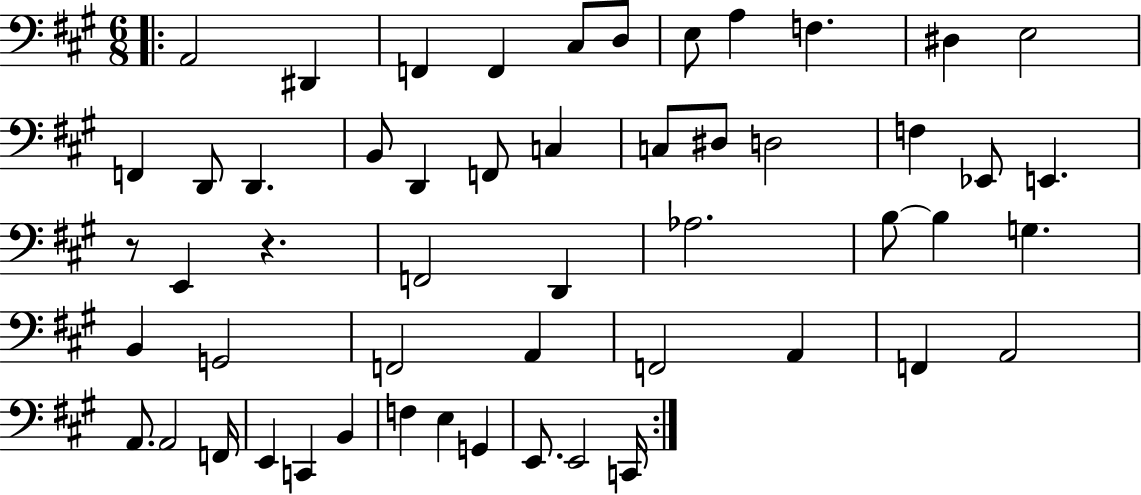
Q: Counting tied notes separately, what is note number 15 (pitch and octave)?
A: B2